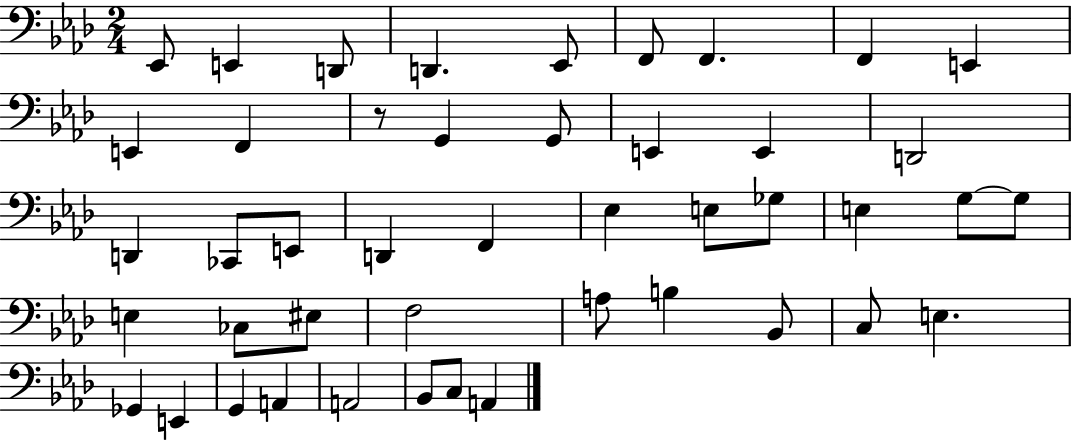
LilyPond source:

{
  \clef bass
  \numericTimeSignature
  \time 2/4
  \key aes \major
  ees,8 e,4 d,8 | d,4. ees,8 | f,8 f,4. | f,4 e,4 | \break e,4 f,4 | r8 g,4 g,8 | e,4 e,4 | d,2 | \break d,4 ces,8 e,8 | d,4 f,4 | ees4 e8 ges8 | e4 g8~ g8 | \break e4 ces8 eis8 | f2 | a8 b4 bes,8 | c8 e4. | \break ges,4 e,4 | g,4 a,4 | a,2 | bes,8 c8 a,4 | \break \bar "|."
}